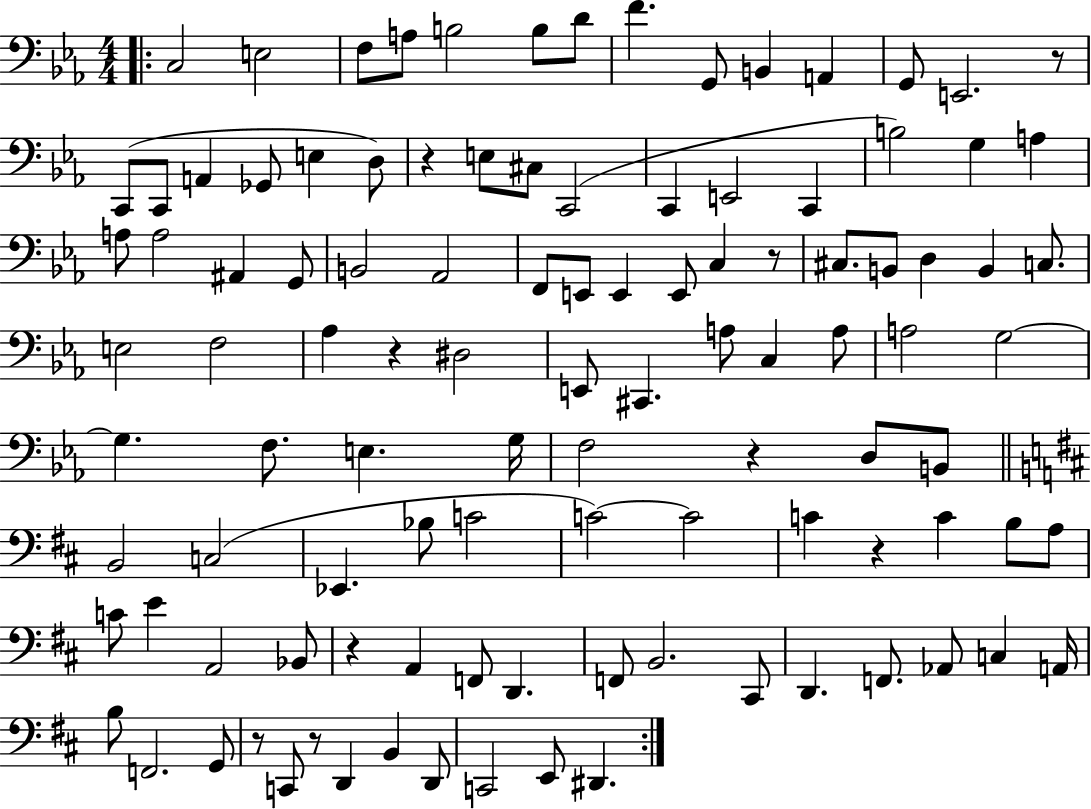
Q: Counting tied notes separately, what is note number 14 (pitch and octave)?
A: C2